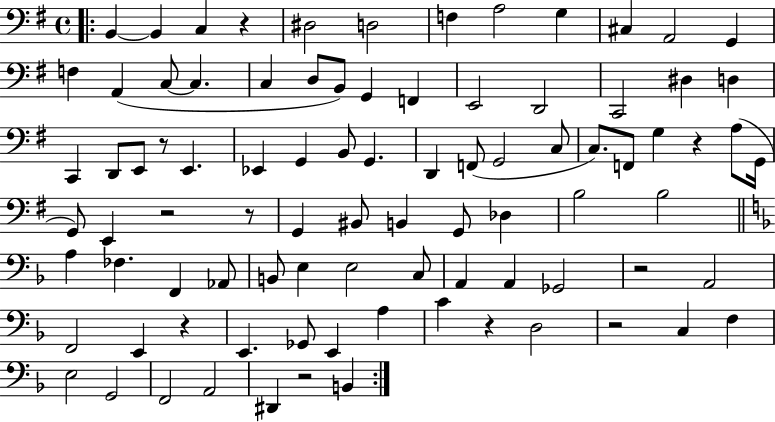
{
  \clef bass
  \time 4/4
  \defaultTimeSignature
  \key g \major
  \repeat volta 2 { \bar ".|:" b,4~ b,4 c4 r4 | dis2 d2 | f4 a2 g4 | cis4 a,2 g,4 | \break f4 a,4( c8~ c4. | c4 d8 b,8) g,4 f,4 | e,2 d,2 | c,2 dis4 d4 | \break c,4 d,8 e,8 r8 e,4. | ees,4 g,4 b,8 g,4. | d,4 f,8( g,2 c8 | c8.) f,8 g4 r4 a8( g,16 | \break g,8) e,4 r2 r8 | g,4 bis,8 b,4 g,8 des4 | b2 b2 | \bar "||" \break \key f \major a4 fes4. f,4 aes,8 | b,8 e4 e2 c8 | a,4 a,4 ges,2 | r2 a,2 | \break f,2 e,4 r4 | e,4. ges,8 e,4 a4 | c'4 r4 d2 | r2 c4 f4 | \break e2 g,2 | f,2 a,2 | dis,4 r2 b,4 | }
}